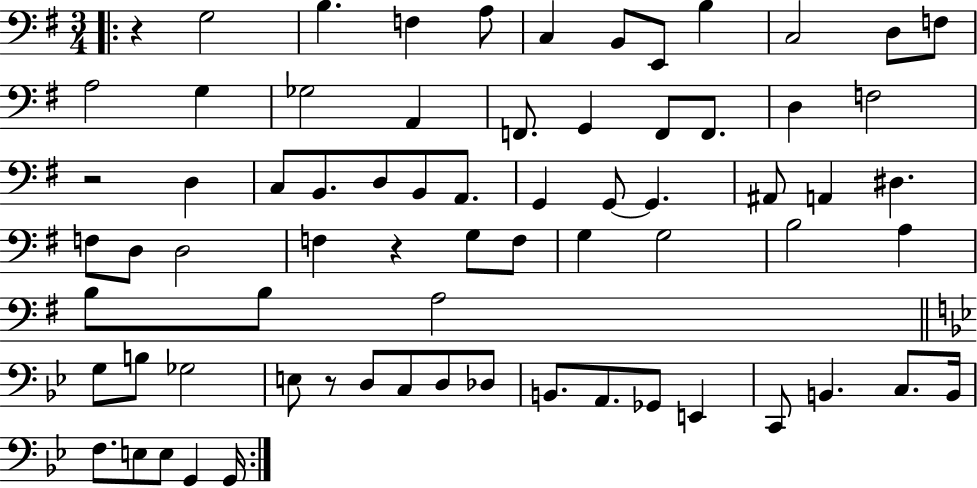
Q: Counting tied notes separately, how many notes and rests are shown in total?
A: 71